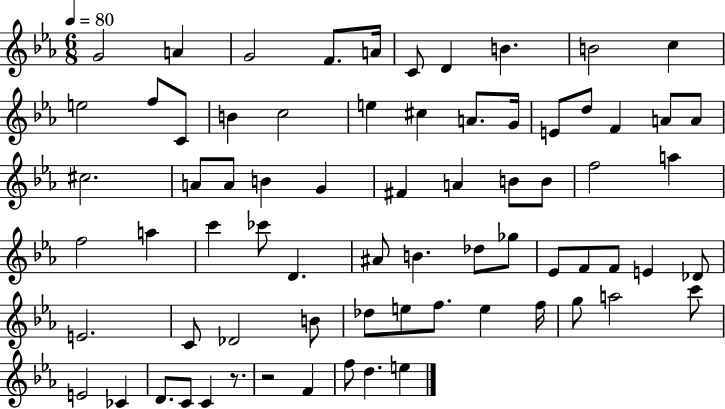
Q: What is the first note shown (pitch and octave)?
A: G4